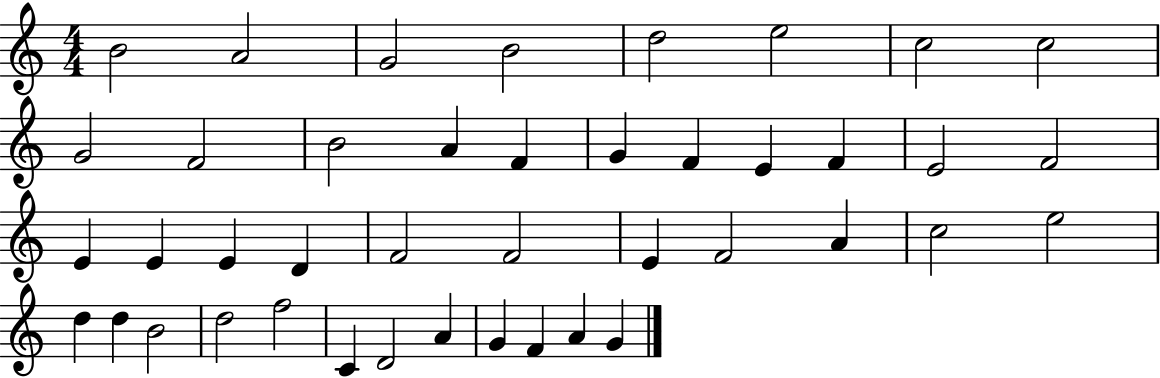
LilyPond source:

{
  \clef treble
  \numericTimeSignature
  \time 4/4
  \key c \major
  b'2 a'2 | g'2 b'2 | d''2 e''2 | c''2 c''2 | \break g'2 f'2 | b'2 a'4 f'4 | g'4 f'4 e'4 f'4 | e'2 f'2 | \break e'4 e'4 e'4 d'4 | f'2 f'2 | e'4 f'2 a'4 | c''2 e''2 | \break d''4 d''4 b'2 | d''2 f''2 | c'4 d'2 a'4 | g'4 f'4 a'4 g'4 | \break \bar "|."
}